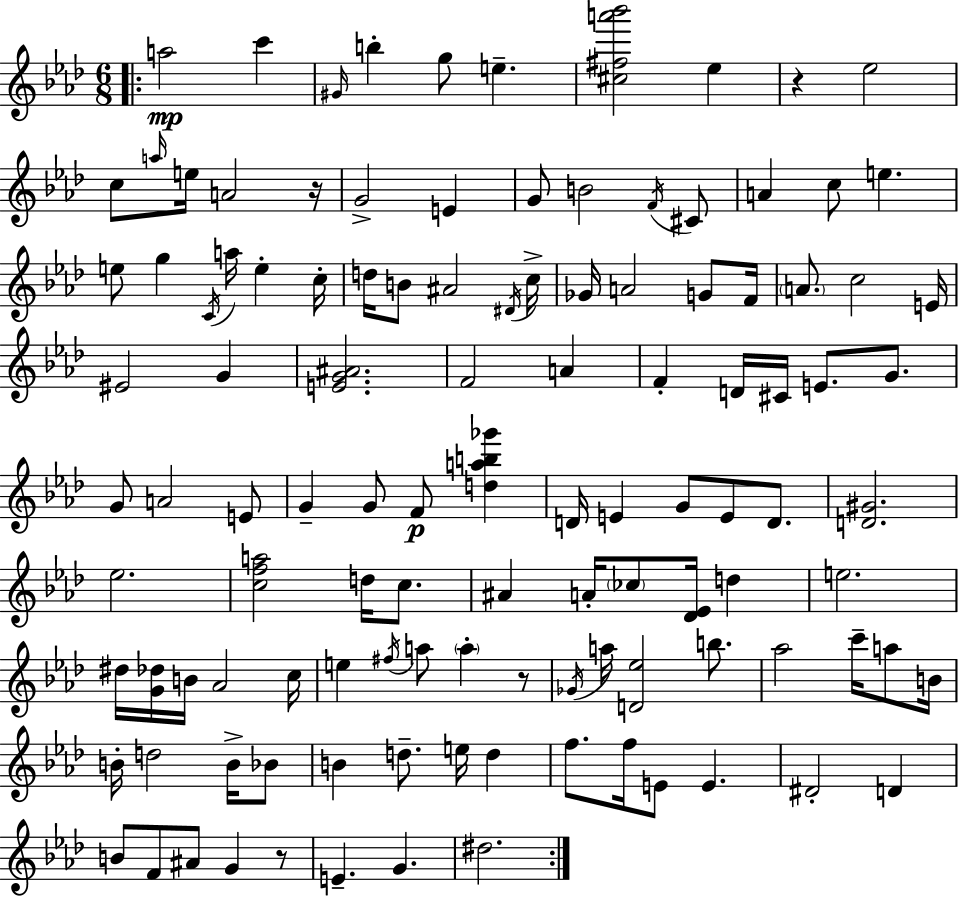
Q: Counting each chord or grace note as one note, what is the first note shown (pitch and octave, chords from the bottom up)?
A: A5